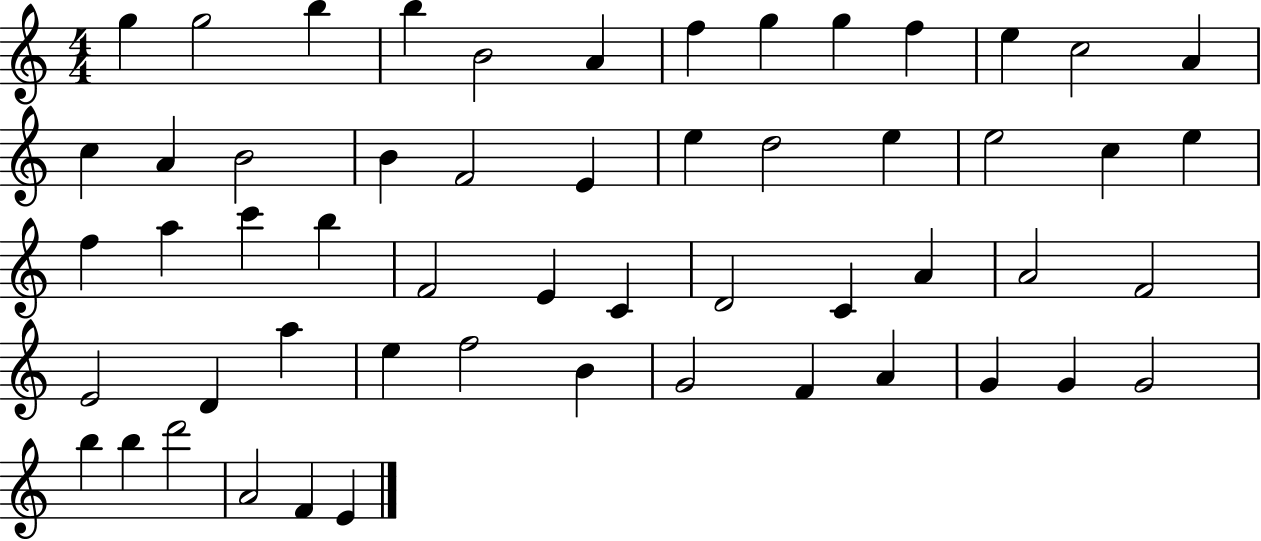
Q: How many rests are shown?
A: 0